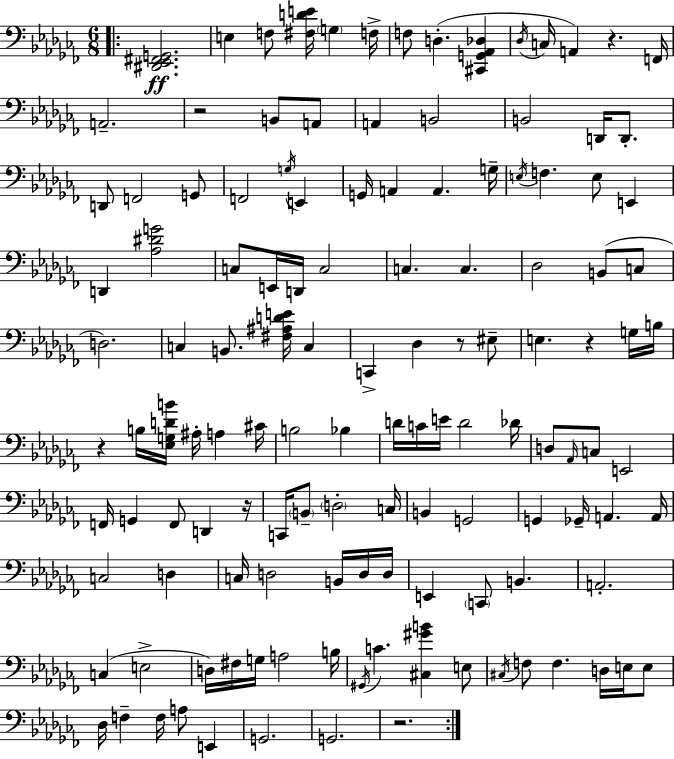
{
  \clef bass
  \numericTimeSignature
  \time 6/8
  \key aes \minor
  \repeat volta 2 { \bar ".|:" <dis, ees, fis, g,>2.\ff | e4 f8 <fis d' e'>16 \parenthesize g4 f16-> | f8 d4.-.( <cis, g, aes, des>4 | \acciaccatura { des16 } c16 a,4) r4. f,16 | \break a,2.-- | r2 b,8 a,8 | a,4 b,2 | b,2 d,16 d,8.-. | \break d,8 f,2 g,8 | f,2 \acciaccatura { g16 } e,4 | g,16 a,4 a,4. g16-- | \acciaccatura { e16 } f4. e8 e,4 | \break d,4 <aes dis' g'>2 | c8 e,16 d,16 c2 | c4. c4. | des2 b,8( c8 | \break d2.) | c4 b,8. <fis ais d' e'>16 c4 | c,4-> des4 r8 eis8-- | e4. r4 g16 b16 | \break r4 b16 <ees g d' b'>16 ais16-. a4 cis'16 | b2 bes4 | d'16 c'16 e'16 d'2 des'16 | d8 \grace { aes,16 } c8 e,2 | \break f,16 g,4 f,8 d,4 r16 | c,16 \parenthesize b,8-- \parenthesize d2-. c16 | b,4 g,2 | g,4 ges,16-- a,4. a,16 | \break c2 d4 | c16 d2 b,16 d16 d16 | e,4 \parenthesize c,8 b,4. | a,2.-. | \break c4( e2-> | d16) fis16 g16 a2 b16 | \acciaccatura { gis,16 } c'4. <cis gis' b'>4 e8 | \acciaccatura { cis16 } f8 f4. d16 e16 e8 | \break des16 f4-- f16 a8 e,4 | g,2. | g,2. | r2. | \break }
}